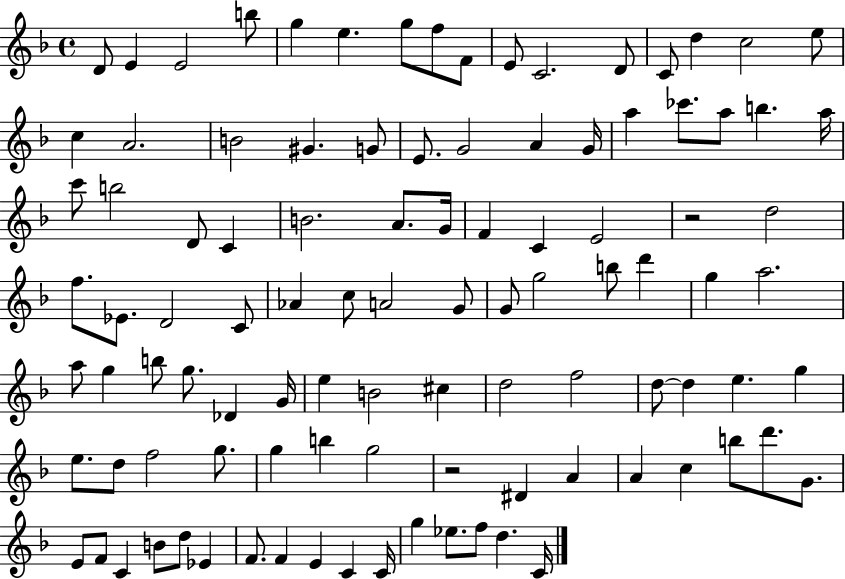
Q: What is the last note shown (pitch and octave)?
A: C4